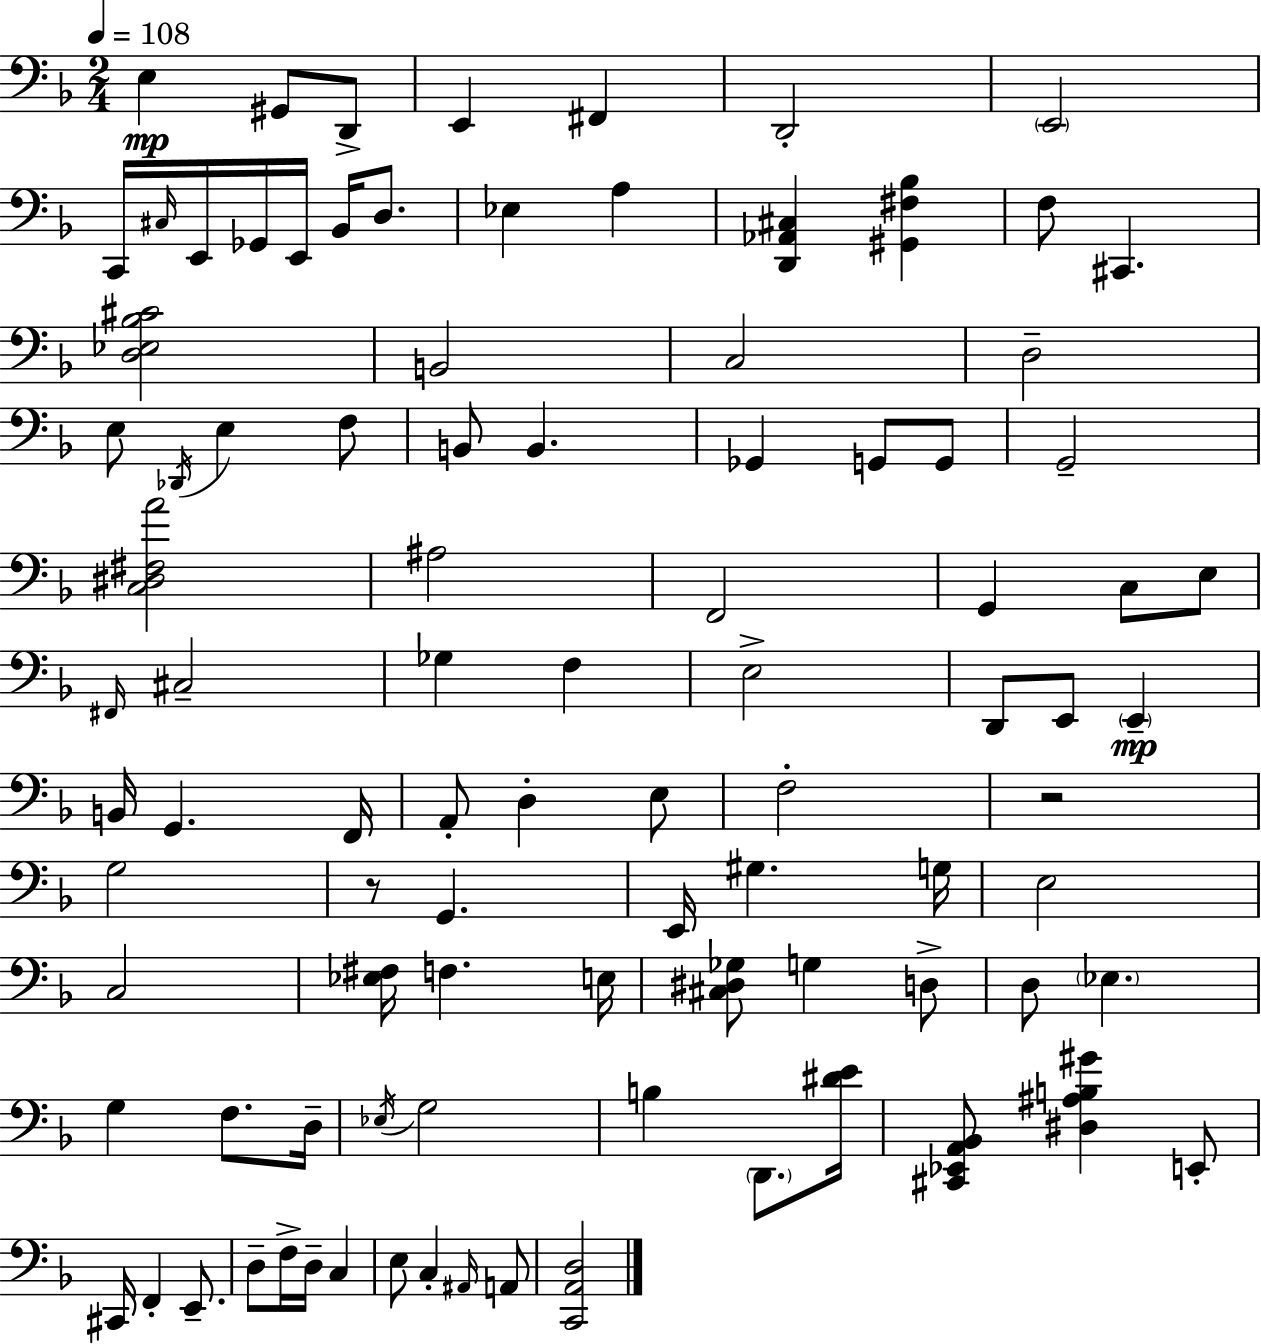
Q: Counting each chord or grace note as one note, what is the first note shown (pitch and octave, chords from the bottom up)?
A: E3